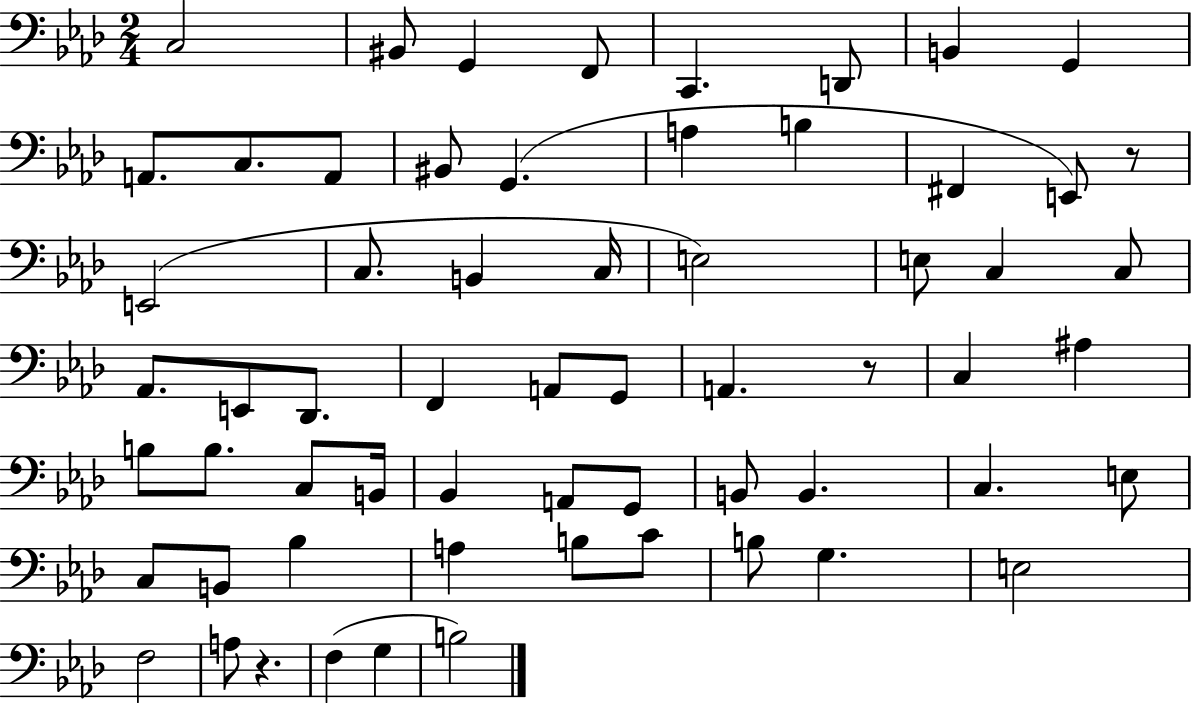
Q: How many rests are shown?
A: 3